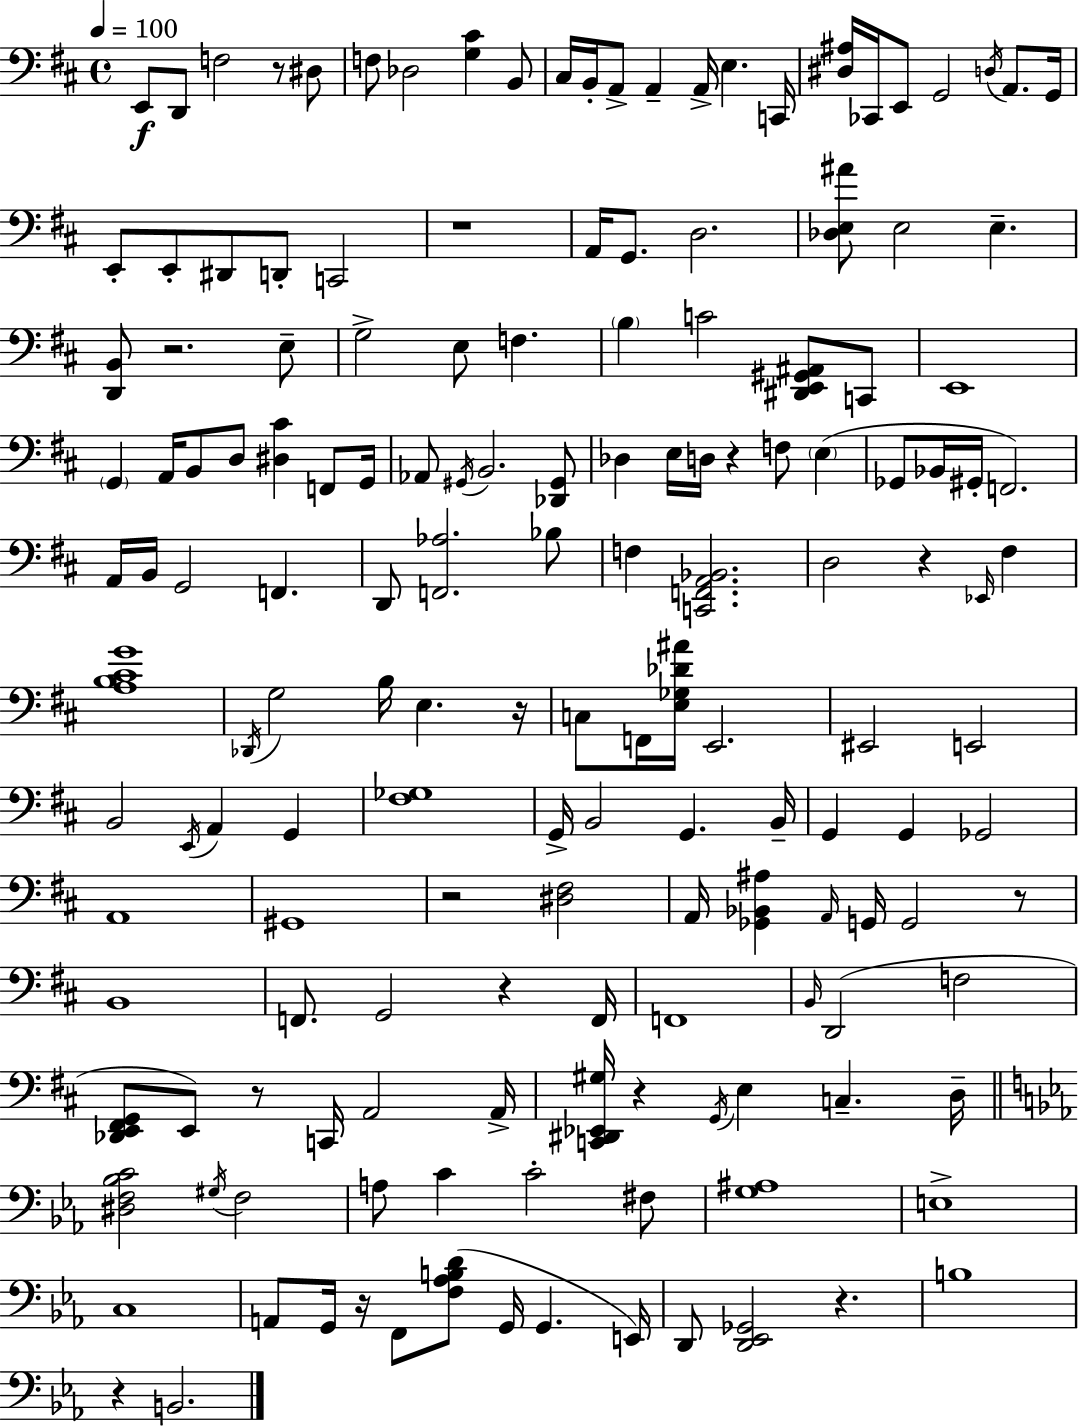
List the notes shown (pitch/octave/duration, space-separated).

E2/e D2/e F3/h R/e D#3/e F3/e Db3/h [G3,C#4]/q B2/e C#3/s B2/s A2/e A2/q A2/s E3/q. C2/s [D#3,A#3]/s Cb2/s E2/e G2/h {D3/s} A2/e. G2/s E2/e E2/e D#2/e D2/e C2/h R/w A2/s G2/e. D3/h. [Db3,E3,A#4]/e E3/h E3/q. [D2,B2]/e R/h. E3/e G3/h E3/e F3/q. B3/q C4/h [D#2,E2,G#2,A#2]/e C2/e E2/w G2/q A2/s B2/e D3/e [D#3,C#4]/q F2/e G2/s Ab2/e {G#2/s} B2/h. [Db2,G#2]/e Db3/q E3/s D3/s R/q F3/e E3/q Gb2/e Bb2/s G#2/s F2/h. A2/s B2/s G2/h F2/q. D2/e [F2,Ab3]/h. Bb3/e F3/q [C2,F2,A2,Bb2]/h. D3/h R/q {Eb2/s} F#3/q [A3,B3,C#4,G4]/w {Db2/s} G3/h B3/s E3/q. R/s C3/e F2/s [E3,Gb3,Db4,A#4]/s E2/h. E#2/h E2/h B2/h {E2/s} A2/q G2/q [F#3,Gb3]/w G2/s B2/h G2/q. B2/s G2/q G2/q Gb2/h A2/w G#2/w R/h [D#3,F#3]/h A2/s [Gb2,Bb2,A#3]/q {A2/s} G2/s G2/h R/e B2/w F2/e. G2/h R/q F2/s F2/w {B2/s} D2/h F3/h [Db2,E2,F#2,G2]/e E2/e R/e C2/s A2/h A2/s [C2,D#2,Eb2,G#3]/s R/q {G2/s} E3/q C3/q. D3/s [D#3,F3,Bb3,C4]/h {G#3/s} F3/h A3/e C4/q C4/h F#3/e [G3,A#3]/w E3/w C3/w A2/e G2/s R/s F2/e [F3,Ab3,B3,D4]/e G2/s G2/q. E2/s D2/e [D2,Eb2,Gb2]/h R/q. B3/w R/q B2/h.